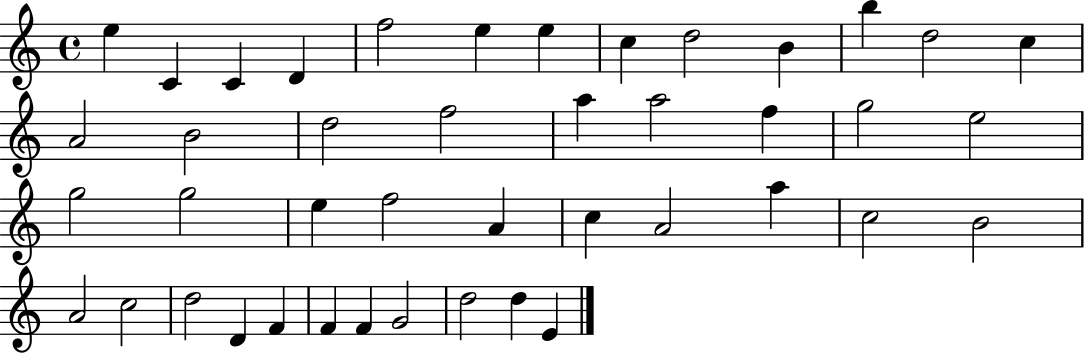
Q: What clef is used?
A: treble